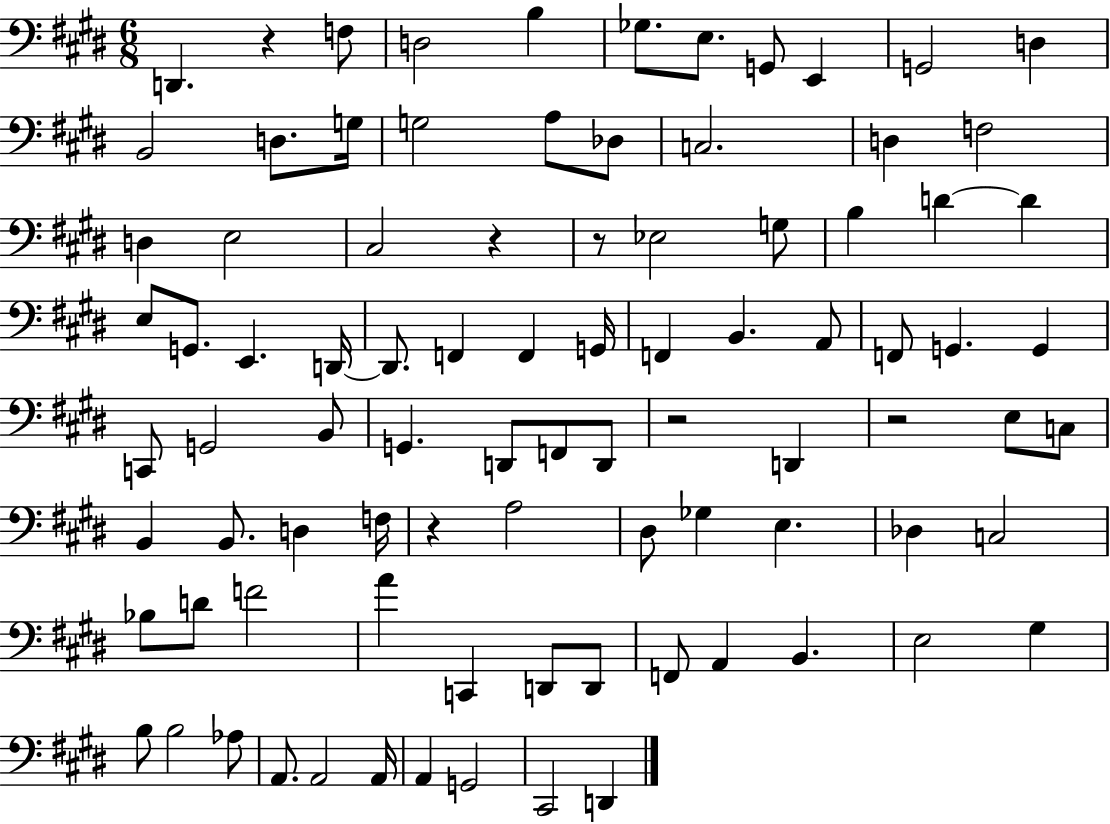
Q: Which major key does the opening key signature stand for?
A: E major